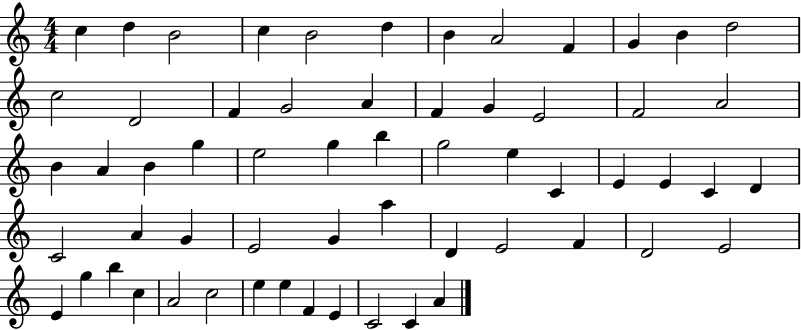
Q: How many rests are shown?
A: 0